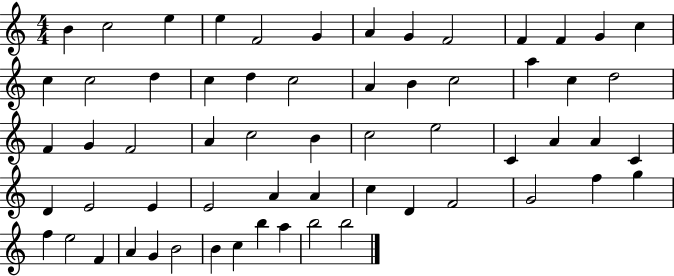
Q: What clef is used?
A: treble